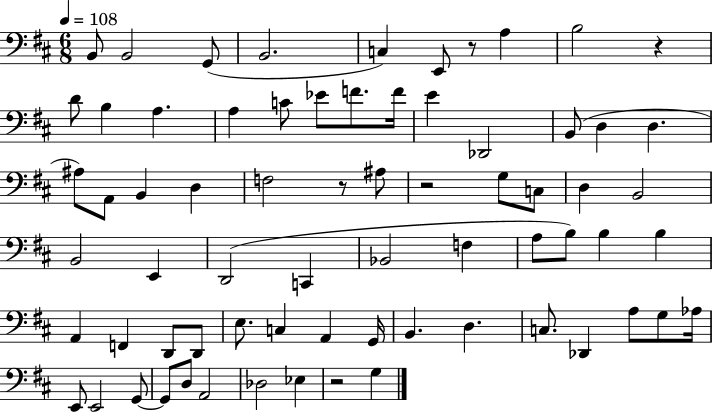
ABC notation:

X:1
T:
M:6/8
L:1/8
Q:1/4=108
K:D clef=bass
B,, B,,4 (G,, | B,,6 | =C,2) E,, z A,2 | B,4 z2 |
D B,2 A,3 | A,2 =C _E =F3/2 =F/2 | E2 _D,,4 | (B,, D,2 D,3 |
^A,) =A,, B,,2 D,2 | =F,4 z ^A, | z4 G, =C, | D,2 B,,4 |
B,,4 E,,2 | (D,,4 =C,,2 | _B,,4 =F,2 | A, B,) B,2 B,2 |
A,,2 =F,,2 D,, D,, | E,3/2 =C,2 A,,2 G,,/2 | B,,3 D,3 | =C,3/2 _D,,2 A, G, _A,/2 |
E,, E,,4 G,,- | G,, D, A,,4 | _D,4 _E,2 | z4 G,2 |]